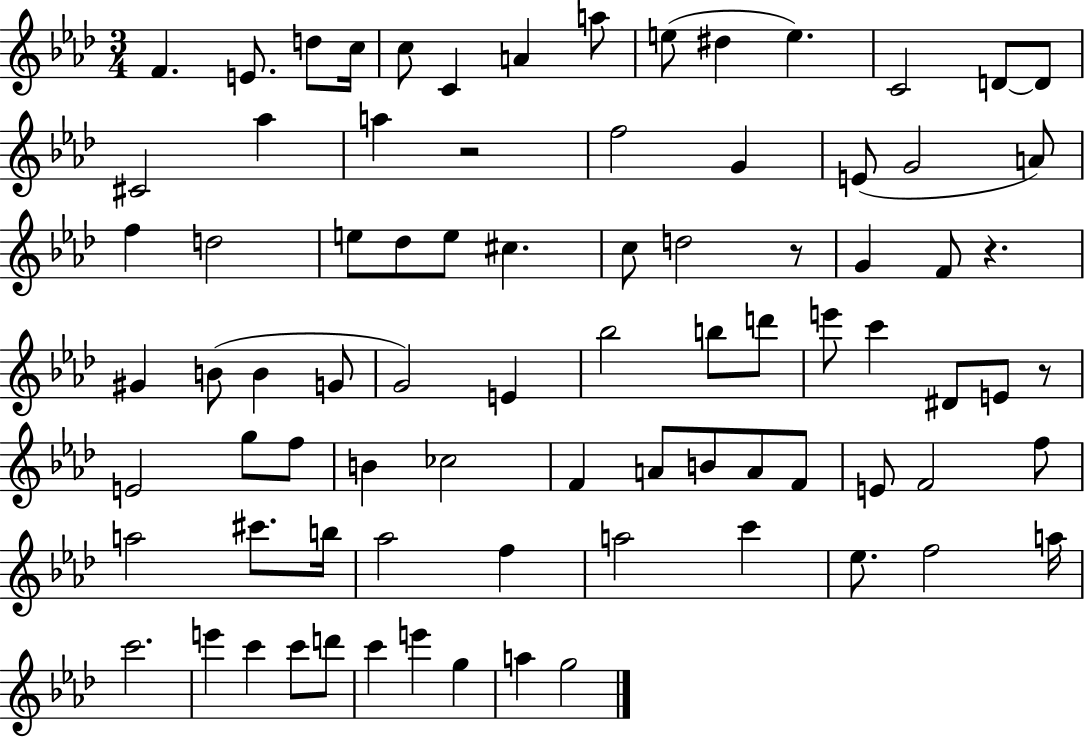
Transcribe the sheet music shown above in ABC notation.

X:1
T:
M:3/4
L:1/8
K:Ab
F3 =E3/2 =d c/2 | c C2 =A2 =a | (=e ^d2 =e3) | C4 =D- =D |
^C4 a2 | =a2 z4 | f4 G2 | (=E G4 =A) |
f2 =d4 | =e d =e ^c3 | c =d4 z | G2 F z3 |
^G2 (=B =B2 =G | G4) =E2 | b4 =b =d' | =e' c'2 ^D =E z |
=E4 g f | =B2 _c4 | F2 =A =B =A F | =E F4 f |
=a4 ^c'3/2 =b/2 | a4 f2 | =a4 c'2 | e3/2 f4 =a/2 |
c'6 | =e'2 c'2 c' =d' | c'2 =e'2 g2 | =a2 g4 |]